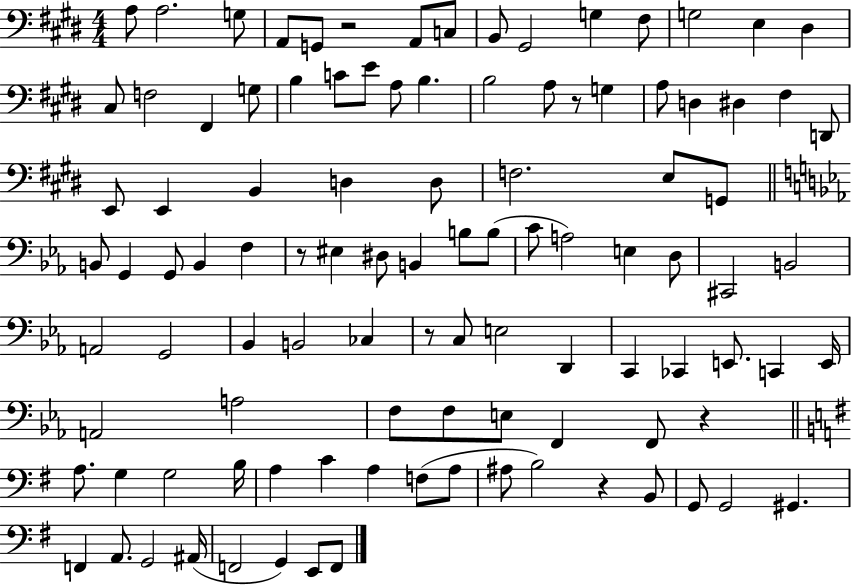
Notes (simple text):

A3/e A3/h. G3/e A2/e G2/e R/h A2/e C3/e B2/e G#2/h G3/q F#3/e G3/h E3/q D#3/q C#3/e F3/h F#2/q G3/e B3/q C4/e E4/e A3/e B3/q. B3/h A3/e R/e G3/q A3/e D3/q D#3/q F#3/q D2/e E2/e E2/q B2/q D3/q D3/e F3/h. E3/e G2/e B2/e G2/q G2/e B2/q F3/q R/e E#3/q D#3/e B2/q B3/e B3/e C4/e A3/h E3/q D3/e C#2/h B2/h A2/h G2/h Bb2/q B2/h Cb3/q R/e C3/e E3/h D2/q C2/q Cb2/q E2/e. C2/q E2/s A2/h A3/h F3/e F3/e E3/e F2/q F2/e R/q A3/e. G3/q G3/h B3/s A3/q C4/q A3/q F3/e A3/e A#3/e B3/h R/q B2/e G2/e G2/h G#2/q. F2/q A2/e. G2/h A#2/s F2/h G2/q E2/e F2/e